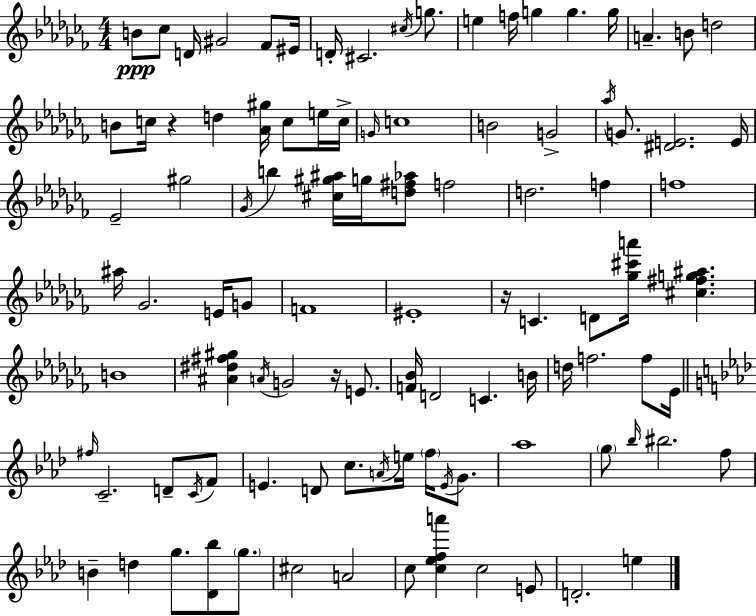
B4/e Cb5/e D4/s G#4/h Fb4/e E#4/s D4/s C#4/h. {C#5/s} G5/e. E5/q F5/s G5/q G5/q. G5/s A4/q. B4/e D5/h B4/e C5/s R/q D5/q [Ab4,G#5]/s C5/e E5/s C5/s {G4/s} C5/w B4/h G4/h {Ab5/s} G4/e. [D#4,E4]/h. E4/s Eb4/h G#5/h {Gb4/s} B5/q [C#5,G#5,A#5]/s G5/s [D5,F#5,Ab5]/e F5/h D5/h. F5/q F5/w A#5/s Gb4/h. E4/s G4/e F4/w E#4/w R/s C4/q. D4/e [Gb5,C#6,A6]/s [C#5,F#5,G5,A#5]/q. B4/w [A#4,D#5,F#5,G#5]/q {A4/s} G4/h R/s E4/e. [F4,Bb4]/s D4/h C4/q. B4/s D5/s F5/h. F5/e Eb4/s {F#5/s} C4/h. D4/e {C4/s} F4/e E4/q. D4/e C5/e. {A4/s} E5/s F5/s {E4/s} G4/e. Ab5/w G5/e {Bb5/s} B#5/h. F5/e B4/q D5/q G5/e. [Db4,Bb5]/e G5/e. C#5/h A4/h C5/e [C5,Eb5,F5,A6]/q C5/h E4/e D4/h. E5/q